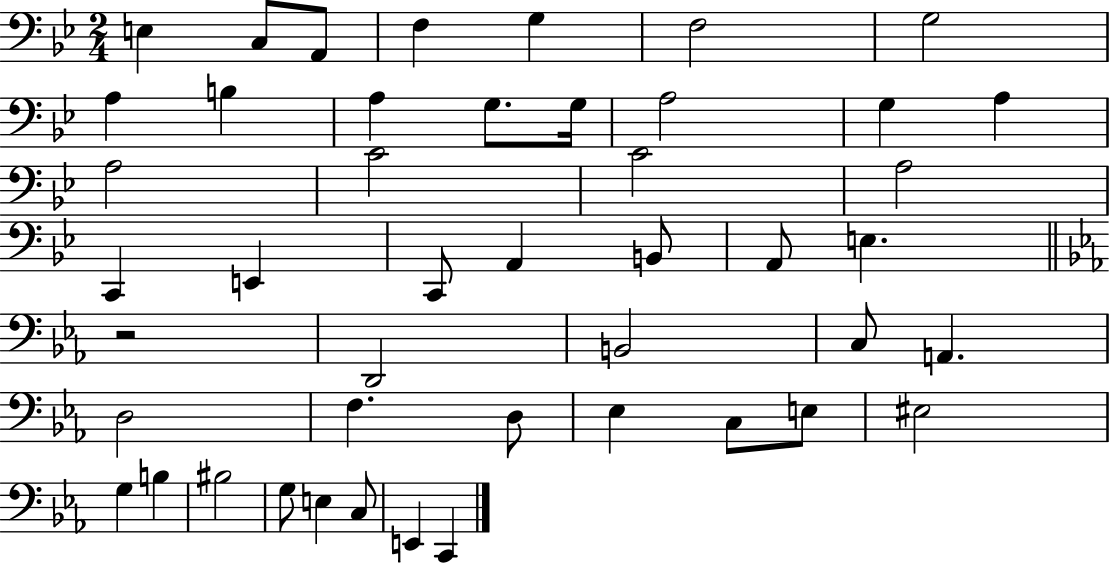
E3/q C3/e A2/e F3/q G3/q F3/h G3/h A3/q B3/q A3/q G3/e. G3/s A3/h G3/q A3/q A3/h C4/h C4/h A3/h C2/q E2/q C2/e A2/q B2/e A2/e E3/q. R/h D2/h B2/h C3/e A2/q. D3/h F3/q. D3/e Eb3/q C3/e E3/e E#3/h G3/q B3/q B#3/h G3/e E3/q C3/e E2/q C2/q